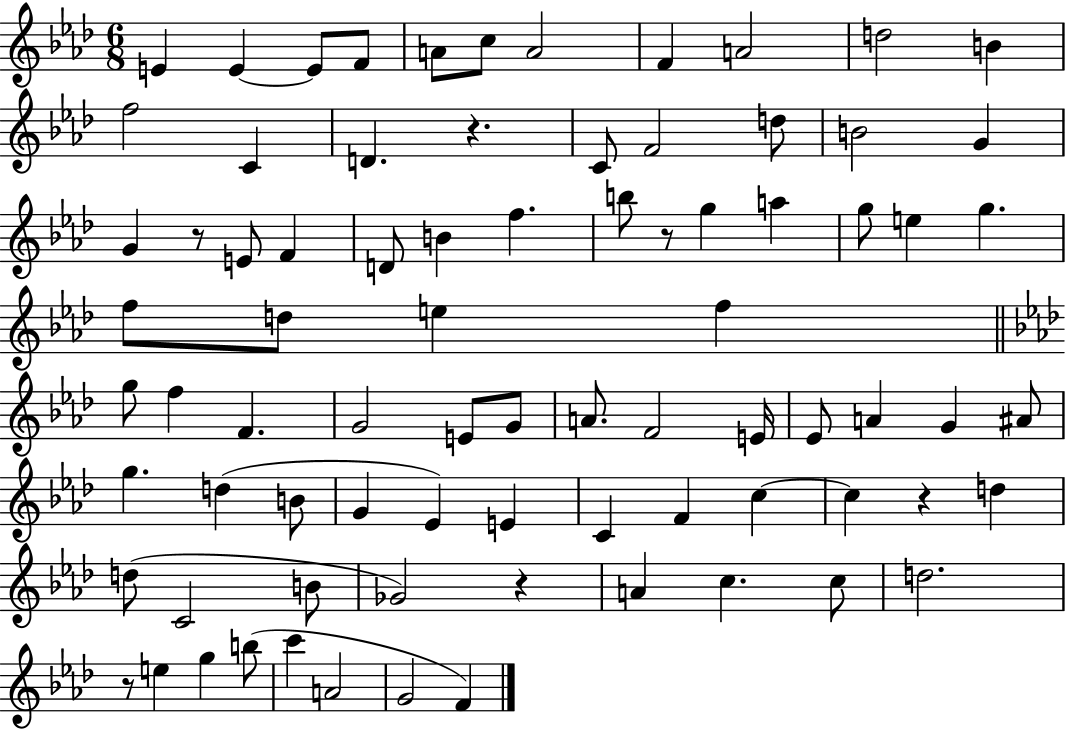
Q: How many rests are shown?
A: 6